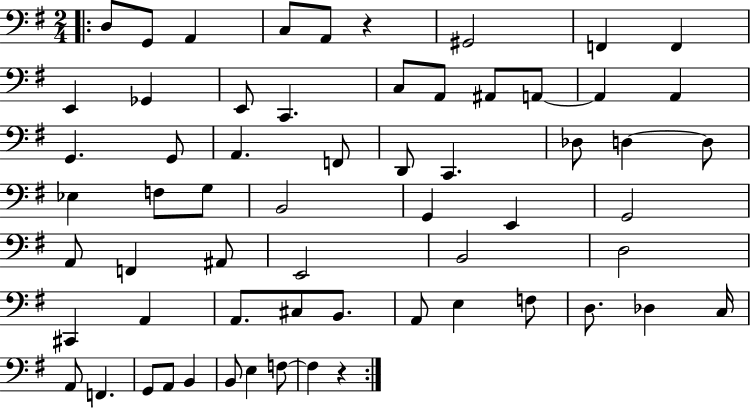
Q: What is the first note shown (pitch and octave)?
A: D3